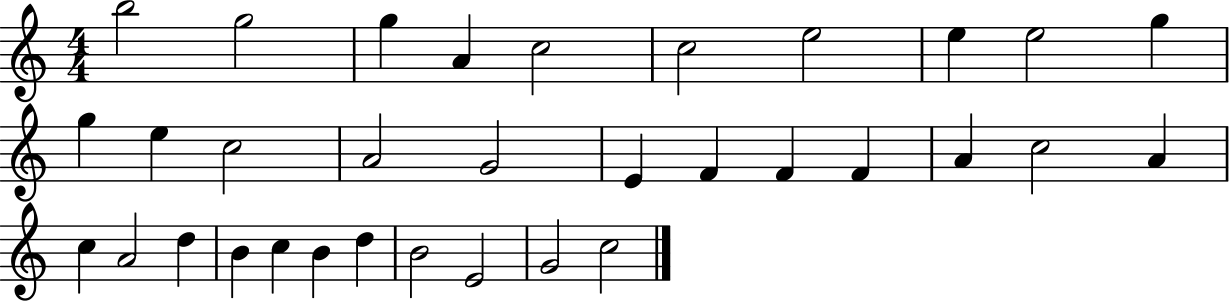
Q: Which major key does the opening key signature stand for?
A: C major